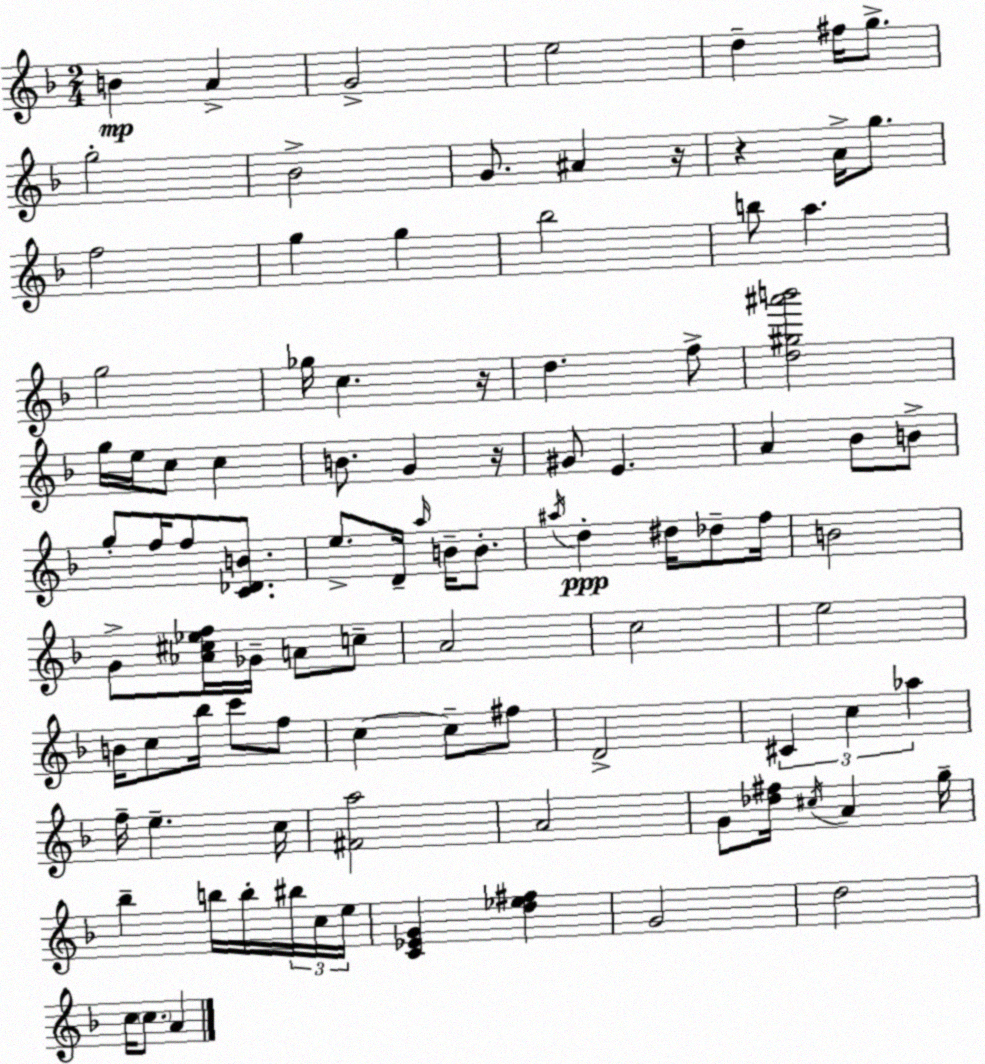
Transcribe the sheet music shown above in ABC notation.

X:1
T:
M:2/4
L:1/8
K:F
!mp!=B2 !accent!A2 | !accent!G4 | e4 | !tenuto!d2 ^f/2 !accent!g3/2 |
.g4 | !accent!B4 | G3/2 ^A2 z/2 | z2 !accent!A/2 g3/2 |
f4 | g2 g2 | b4 | =b a3 |
g4 | _g/2 c3 z/2 | d3 !accent!f | [d^g^a'=b']4 |
g/2 e/2 c c2 | =B3/2 G2 z/2 | ^G E3 | A2 B !accent!=B |
.g f/2 f [C_D=B]3/2 | !accent!e3/2 !tenuto!D/2 {a/2} !tenuto!=B/2 .=B3/2 | {/^a/2} !ppp!.d2 ^d/2 !tenuto!_d f/2 | =B4 |
!accent!G [_A^c_ef]/2 !tenuto!_G/2 =A !tenuto!=c | A4 | c4 | e4 |
=B/2 c _b/2 c' f | c2- !tenuto!c ^f | !accent!D4 | (3^C2 =c2 _a2 |
!tenuto!f/2 !tenuto!e3 c/2 | [^Fa]4 | A4 | G [_d^f]/2 {/^c/2} A2 !tenuto!g/2 |
!tenuto!b2 =b/2 .=b/2 (3^b/2 c/2 e/2 | [C_EG]2 [d_e^f]2 | G4 | d4 |
c/2 c3/2 A2 |]